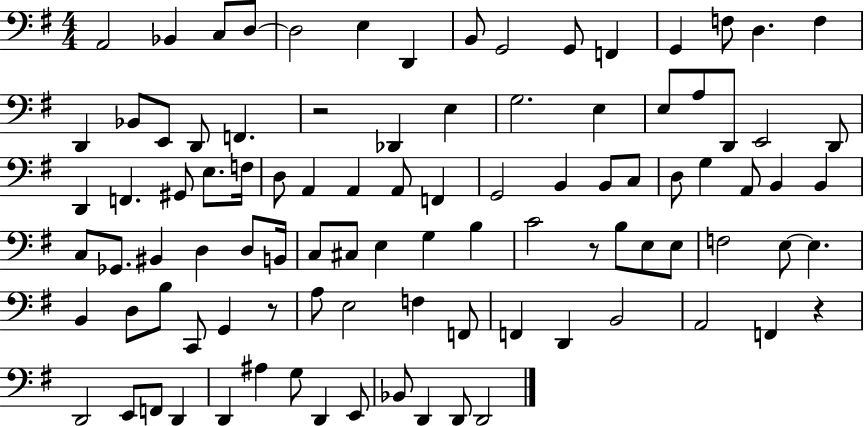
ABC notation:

X:1
T:
M:4/4
L:1/8
K:G clef=bass
A,,4 _B,,2 C, D,- | D,4 E,2 D,,2 | B,, G,,4 G,, =F,,2 | G,,2 =F, D,3 =F,2 |
D,,2 _B,, E,, D,, =F,,3 | z4 _D,,2 E,2 | G,6 E,2 | E, A, D,, E,,4 D,, |
D,,2 =F,,3 ^G,, E,3/2 =F,/2 | D, A,,2 A,,2 A,, =F,,2 | G,,4 B,,2 B,, C, | D, G,2 A,, B,,2 B,,2 |
C, _G,,3/2 ^B,,2 D,2 D, =B,,/2 | C, ^C, E,2 G,2 B,2 | C4 z B, E, E, | =F,4 E,- E,3 |
B,,2 D, B, C,, G,,2 z | A, E,4 =F,2 =F,, | =F,,2 D,,2 B,,4 | A,,4 =F,,2 z2 |
D,,4 E,, =F,, D,,2 | D,,2 ^A,2 G, D,,2 E,, | _B,, D,,2 D,, D,,4 |]